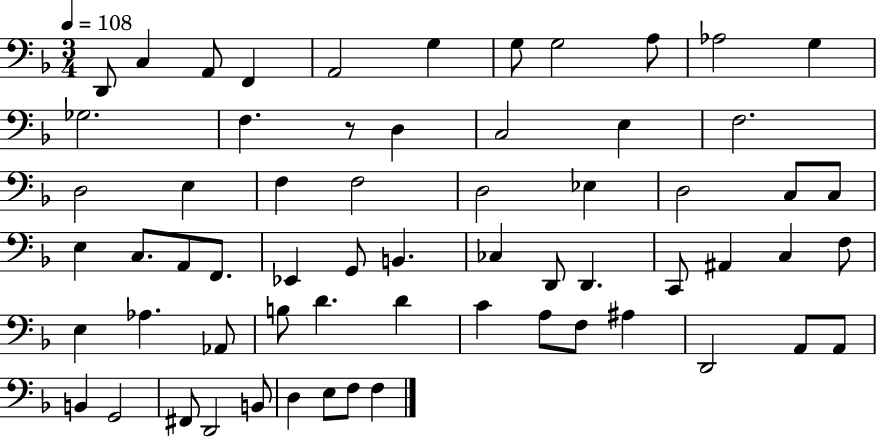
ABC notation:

X:1
T:
M:3/4
L:1/8
Q:1/4=108
K:F clef=bass
D,, C,2 A,, F,,2 | A,,4 G,2 | G, G,4 A, | _A,4 G,2 |
_G,6 | F,3 z D,2 | C,4 E,2 | F,6 |
D,4 E,2 | F,2 F,4 | D,4 _E,2 | D,4 C, C, |
E,2 C,3/2 A,, F,,3/2 | _E,,2 G,, =B,,3 | _C,2 D,, D,,3 | C,, ^A,,2 C,2 F, |
E,2 _A,3 _A,, | =B, D3 D2 | C2 A, F, ^A,2 | D,,4 A,, A,, |
=B,,2 G,,4 | ^F,, D,,4 =B,, | D,2 E, F, F,2 |]